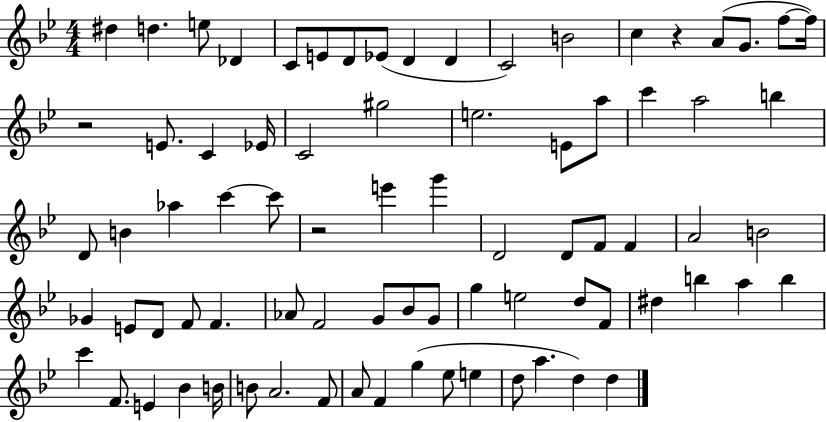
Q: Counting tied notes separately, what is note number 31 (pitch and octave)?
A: Ab5